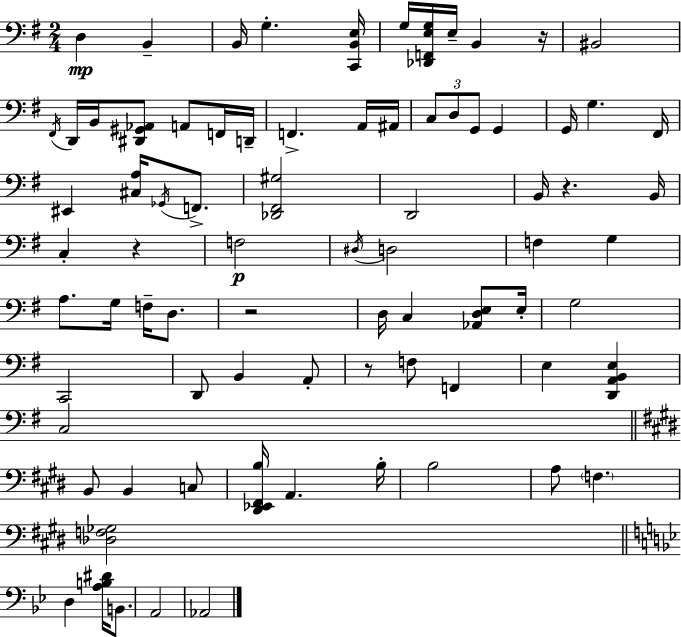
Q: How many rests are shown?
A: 5